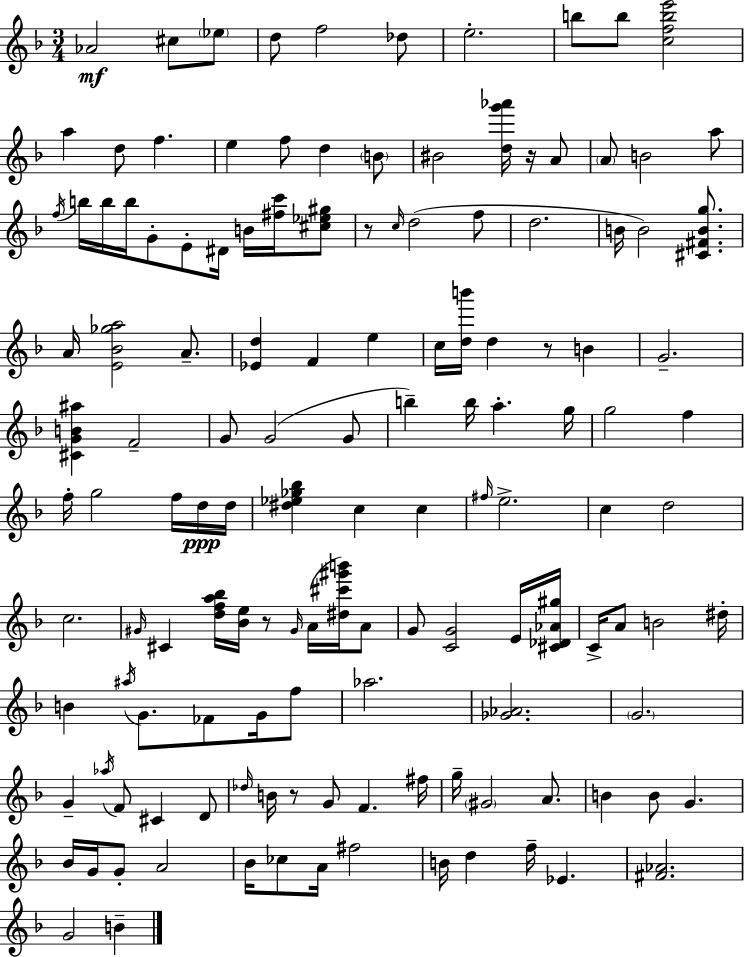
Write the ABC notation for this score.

X:1
T:
M:3/4
L:1/8
K:F
!mf!_A4 ^c _e | d f4 _d | .e6 | =b =b [cf=be']4 |
a2 d f3 | e2 f d2 =B | ^B4 [dg'_a']/2 z/2 =A | A =B4 a |
{/f/2} =b/2 =b/2 =b/2 .G .E ^D/2 =B/2 [^fc']/2 [^c_e^g] | z {c/2} (d4 f | d6 | =B/2 =B4) [^C^F=Bg]3/2 |
A/2 [EB_ga]4 !tenuto!A3/2 | [_Ed]2 F2 =e2 | c/2 [d=b']/2 d2 z =B2 | !tenuto!G6 |
[^CG=B^a]2 !tenuto!F4 | G (G4 G | !tenuto!=b2) =b/2 .a3 g/2 | g4 f2 |
.f/2 g4 f/2 !ppp!d/2 d/2 | [^d_e_gb]2 c2 c2 | {^f/2} !accent!e6 | c2 d4 |
c6 | {^G/2} ^C2 [dfab]/2 [Be]/2 z {^G/2} (A/2 [^d^c'^g'=b']/2) A | G [CG]4 E/2 [^C_D_A^g]/2 | !accent!C/2 A =B4 .^d/2 |
=B2 {/^a/2} G3/2 _F G/2 =f | _a6 | [_G_A]6 | G6 |
!tenuto!G2 {/_a/2} F ^C2 D | {_d/2} =B/2 z G F3 ^f/2 | !tenuto!g/2 ^G4 A3/2 | =B2 =B G3 |
B/2 G/2 .G A4 | B/2 _c A/2 ^f4 | =B/2 d2 !tenuto!f/2 _E3 | [^F_A]6 |
G4 !tenuto!=B2 |]